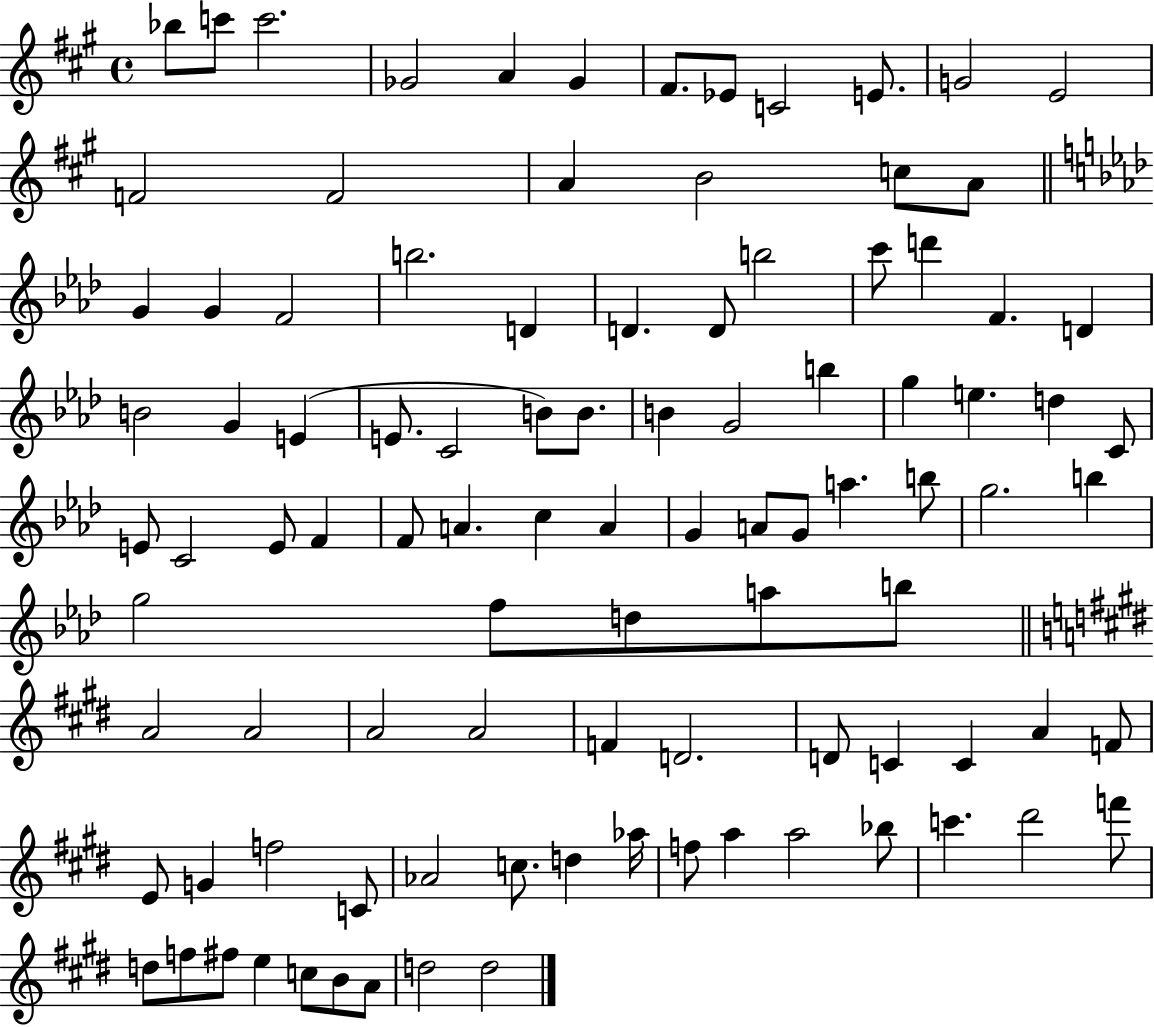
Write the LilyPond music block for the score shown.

{
  \clef treble
  \time 4/4
  \defaultTimeSignature
  \key a \major
  bes''8 c'''8 c'''2. | ges'2 a'4 ges'4 | fis'8. ees'8 c'2 e'8. | g'2 e'2 | \break f'2 f'2 | a'4 b'2 c''8 a'8 | \bar "||" \break \key aes \major g'4 g'4 f'2 | b''2. d'4 | d'4. d'8 b''2 | c'''8 d'''4 f'4. d'4 | \break b'2 g'4 e'4( | e'8. c'2 b'8) b'8. | b'4 g'2 b''4 | g''4 e''4. d''4 c'8 | \break e'8 c'2 e'8 f'4 | f'8 a'4. c''4 a'4 | g'4 a'8 g'8 a''4. b''8 | g''2. b''4 | \break g''2 f''8 d''8 a''8 b''8 | \bar "||" \break \key e \major a'2 a'2 | a'2 a'2 | f'4 d'2. | d'8 c'4 c'4 a'4 f'8 | \break e'8 g'4 f''2 c'8 | aes'2 c''8. d''4 aes''16 | f''8 a''4 a''2 bes''8 | c'''4. dis'''2 f'''8 | \break d''8 f''8 fis''8 e''4 c''8 b'8 a'8 | d''2 d''2 | \bar "|."
}